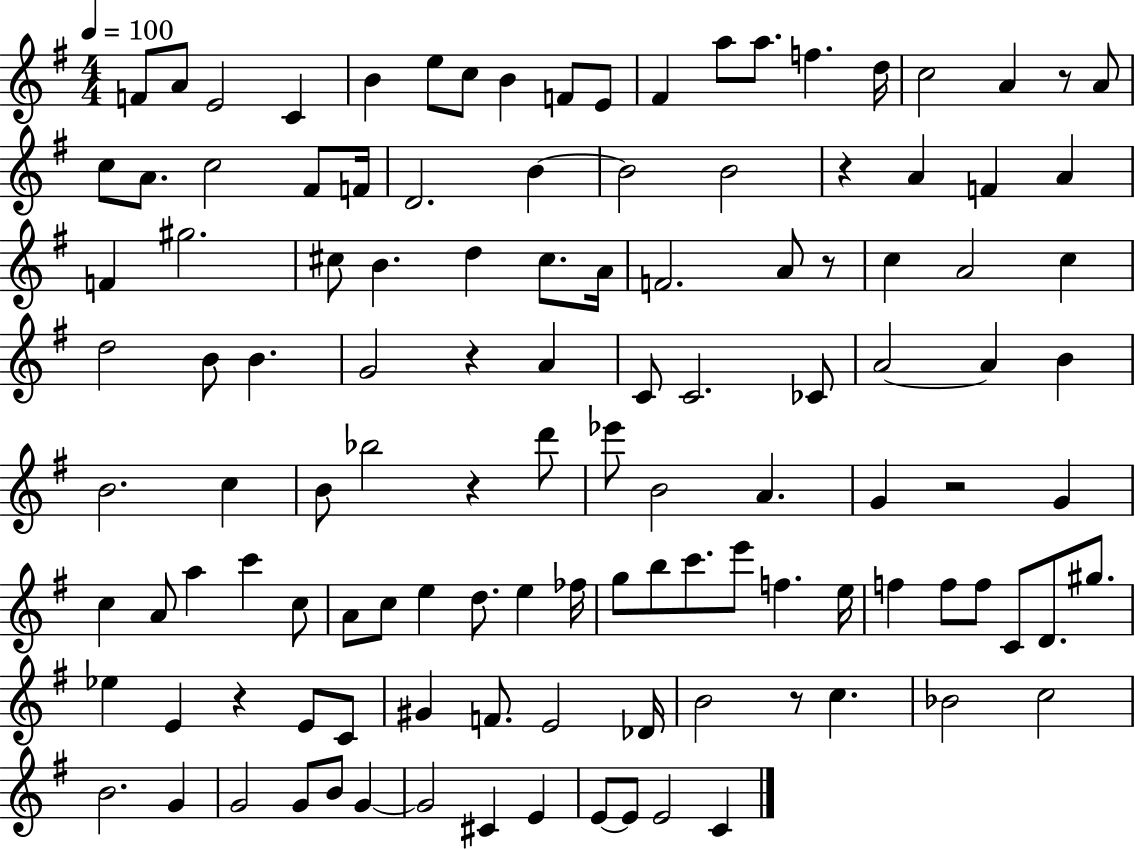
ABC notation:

X:1
T:
M:4/4
L:1/8
Q:1/4=100
K:G
=F A E4 C2 | B2 e c B2 =F E | F2 a a3/2 =f3 d/2 | c4 A2 z A |
c A3/2 c4 F =F/2 | D6 B2- | B4 B4 | z2 A2 =F2 A2 |
=F2 ^g6 | ^c B3 d2 ^c3/2 A/2 | =F6 A z | c2 A4 c2 |
d4 B B3 | G4 z2 A2 | C C6 _C | A4- A2 B2 |
B6 c2 | B _b4 z2 d' | _e' B4 A3 | G2 z4 G2 |
c2 A a2 c'2 c | A c e2 d3/2 e2 _f/2 | g b c'3/2 e' =f3 e/2 | =f2 =f =f C D3/2 ^g3/2 |
_e2 =E2 z2 =E C | ^G2 =F3/2 E4 _D/2 | B4 z c3 | _B4 c4 |
B6 G2 | G4 G B G2- | G4 ^C2 E2 | E- E E4 C2 |]